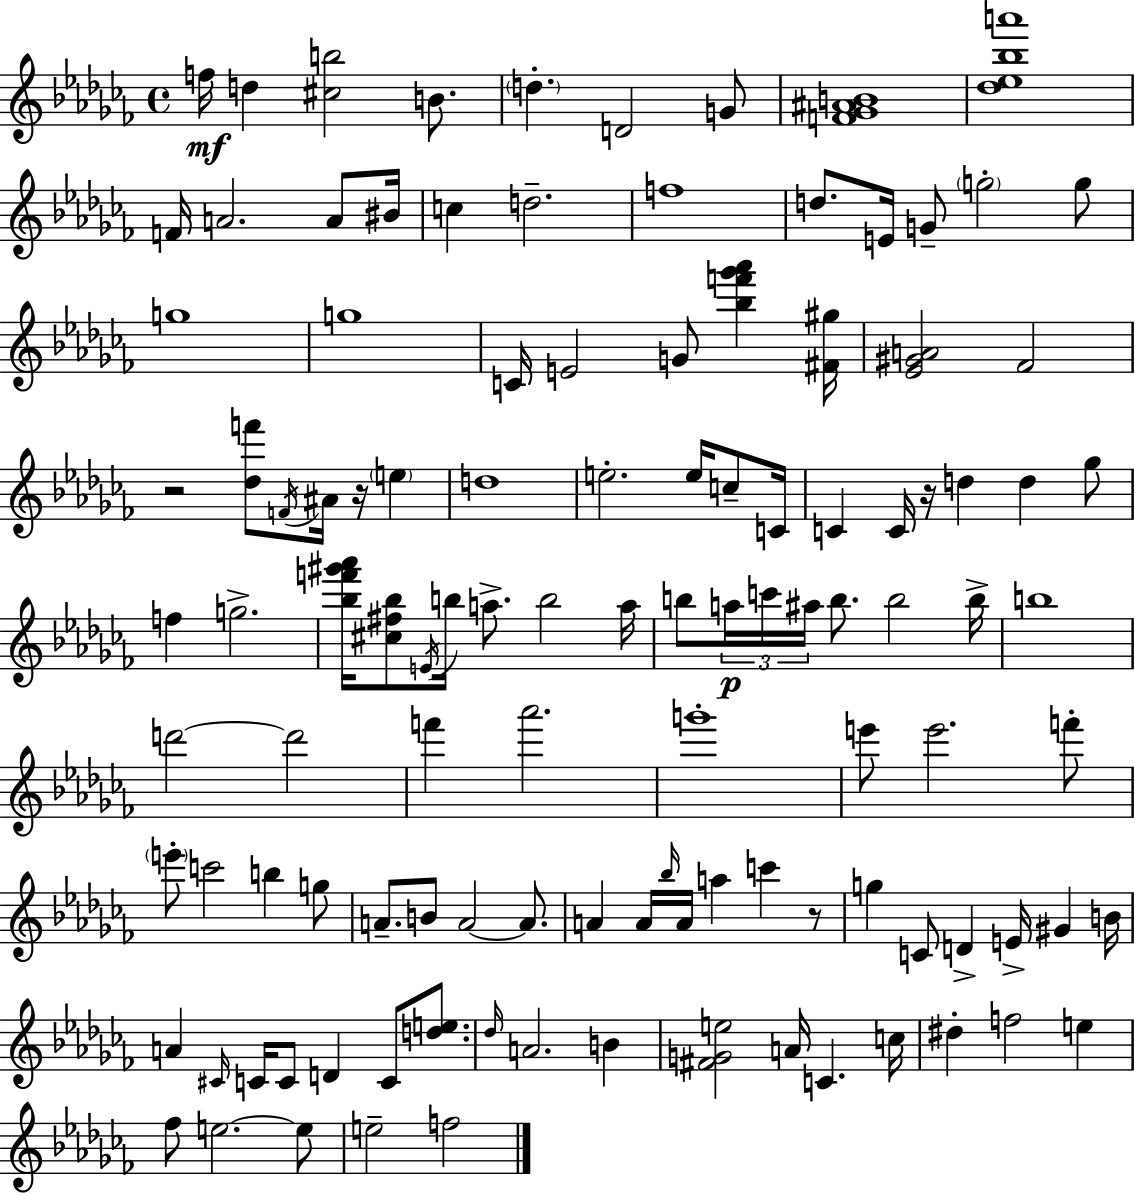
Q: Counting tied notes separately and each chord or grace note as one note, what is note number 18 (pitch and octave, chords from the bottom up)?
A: E4